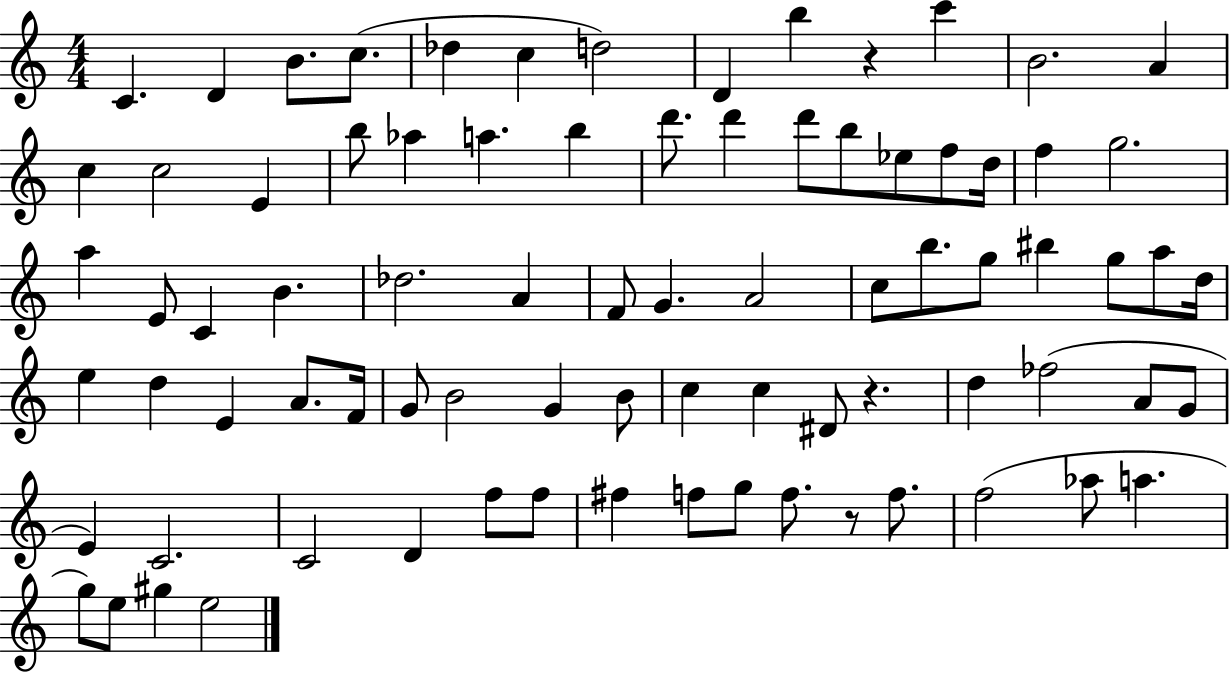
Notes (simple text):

C4/q. D4/q B4/e. C5/e. Db5/q C5/q D5/h D4/q B5/q R/q C6/q B4/h. A4/q C5/q C5/h E4/q B5/e Ab5/q A5/q. B5/q D6/e. D6/q D6/e B5/e Eb5/e F5/e D5/s F5/q G5/h. A5/q E4/e C4/q B4/q. Db5/h. A4/q F4/e G4/q. A4/h C5/e B5/e. G5/e B#5/q G5/e A5/e D5/s E5/q D5/q E4/q A4/e. F4/s G4/e B4/h G4/q B4/e C5/q C5/q D#4/e R/q. D5/q Fb5/h A4/e G4/e E4/q C4/h. C4/h D4/q F5/e F5/e F#5/q F5/e G5/e F5/e. R/e F5/e. F5/h Ab5/e A5/q. G5/e E5/e G#5/q E5/h